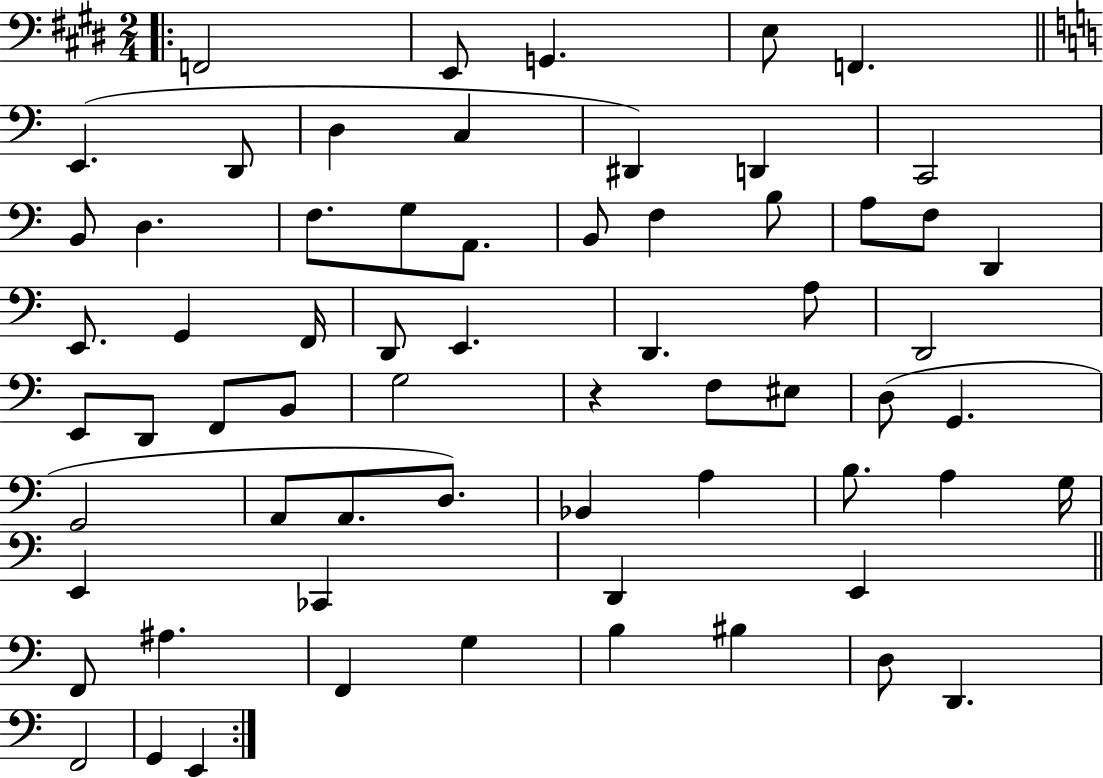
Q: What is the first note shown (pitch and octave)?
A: F2